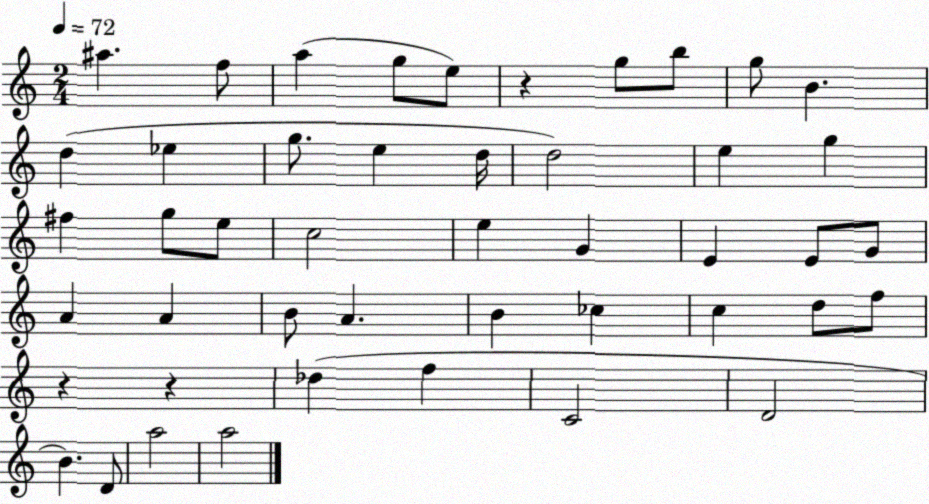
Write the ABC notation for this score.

X:1
T:
M:2/4
L:1/8
Q:1/4=72
K:C
^a3 f | (a2 g e) | z2 g b | g B3 |
(d2 _e2 | g3/2 e2 d/2 | d4) | e2 g2 |
^f2 g e | c4 | e2 G2 | E2 E G |
A2 A2 | B A3 | B2 _c2 | c2 d f |
z2 z2 | (_d2 f2 | C4 | D4 |
B3) D | a4 | a4 |]